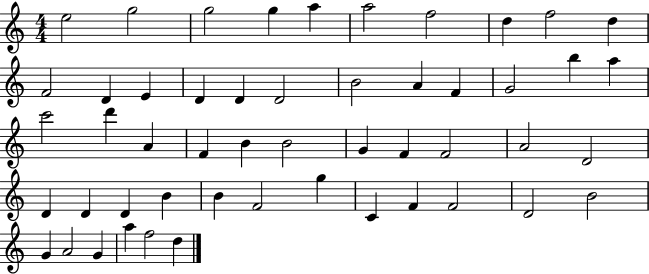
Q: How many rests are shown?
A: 0